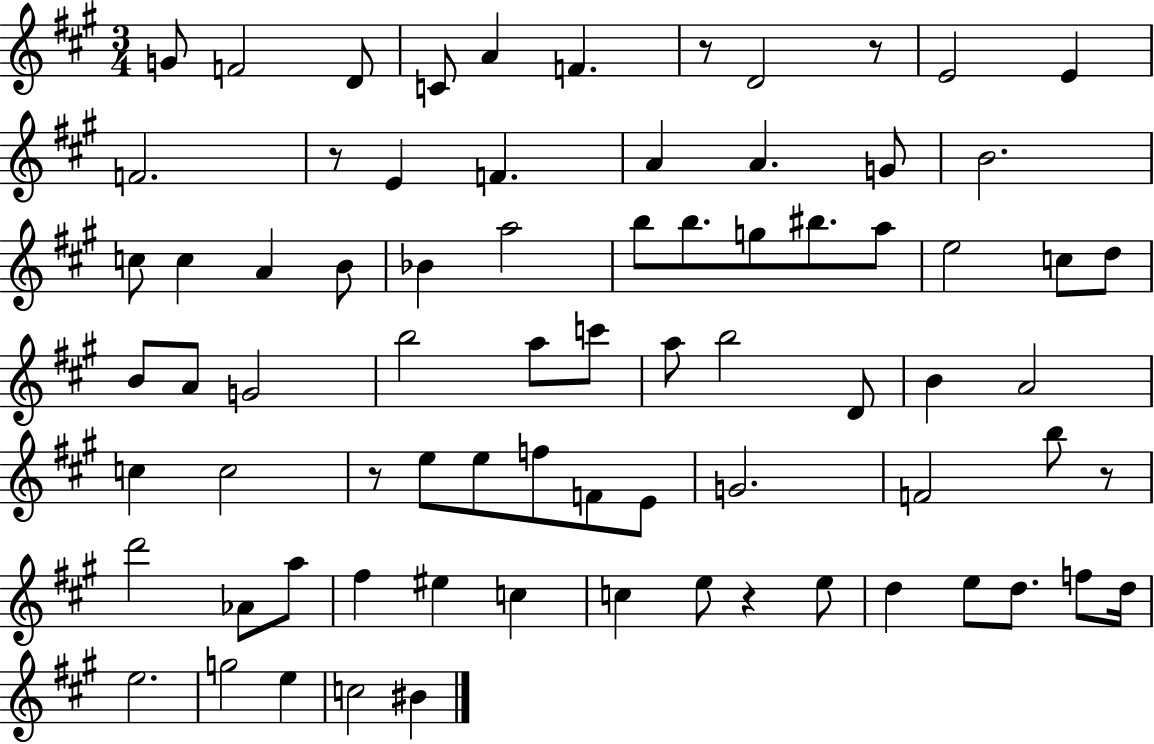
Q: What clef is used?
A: treble